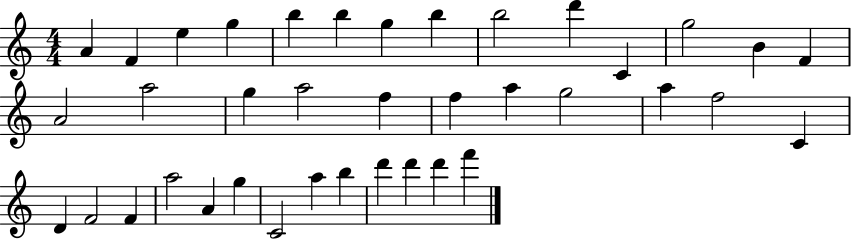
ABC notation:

X:1
T:
M:4/4
L:1/8
K:C
A2 F2 e2 g2 | b2 b2 g2 b2 | b4 d'2 C2 | g4 B2 F2 |
A4 a4 | g2 a4 f2 | f2 a2 g4 | a2 f4 C2 |
D2 F4 F2 | a4 A2 g2 | C4 a2 b2 | d'2 d'2 d'2 f'2 |]